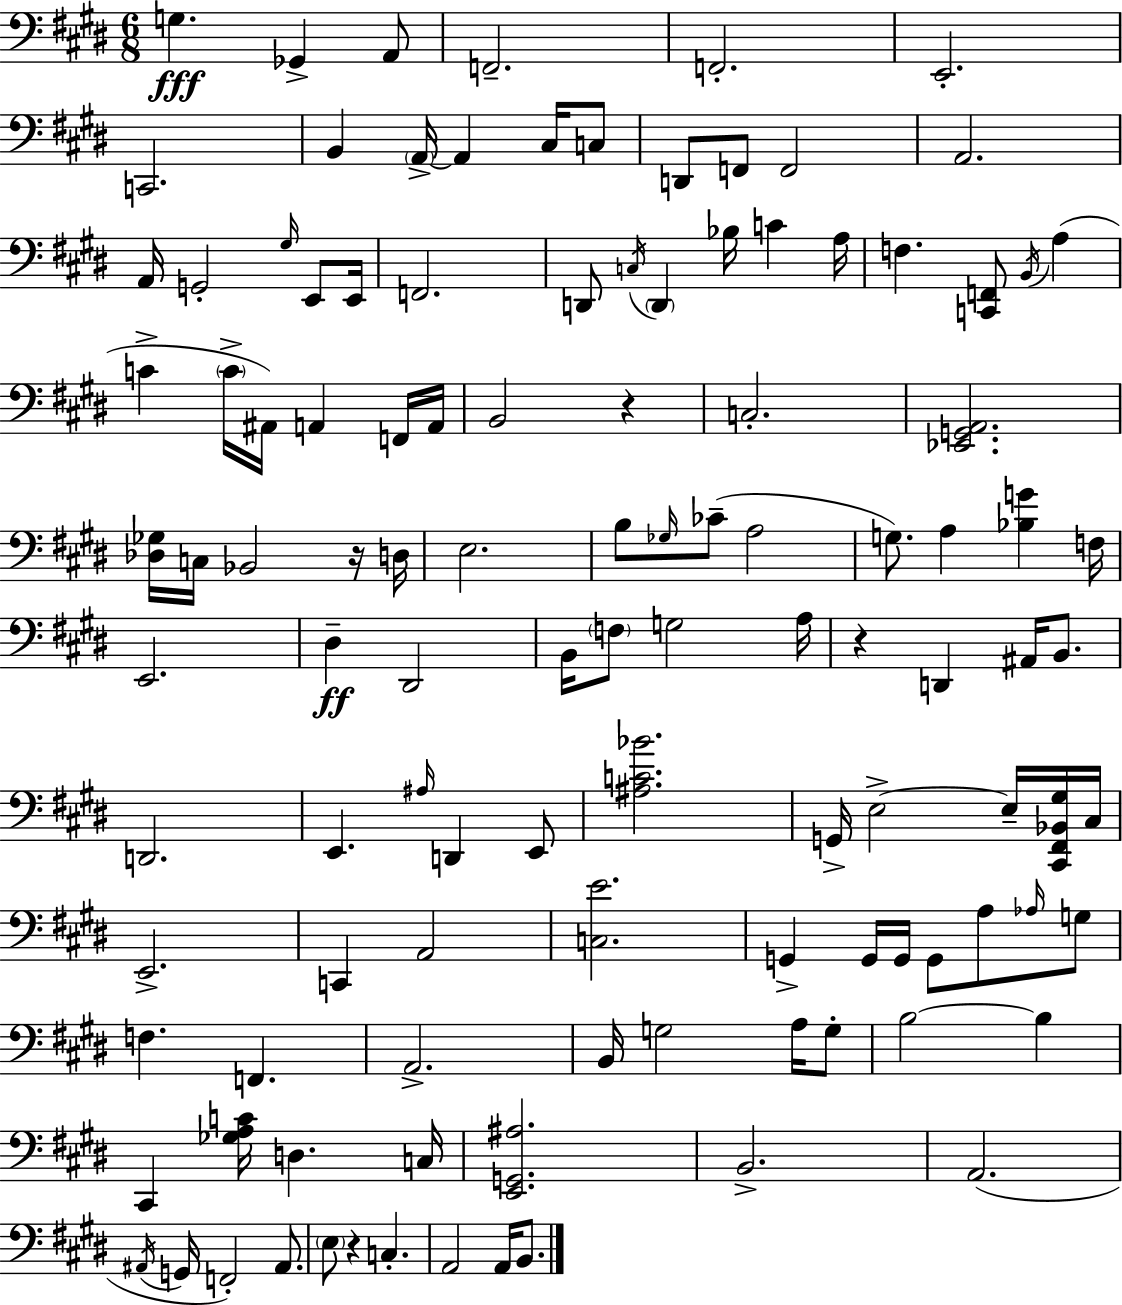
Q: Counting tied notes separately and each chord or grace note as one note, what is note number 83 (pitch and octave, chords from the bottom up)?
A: G2